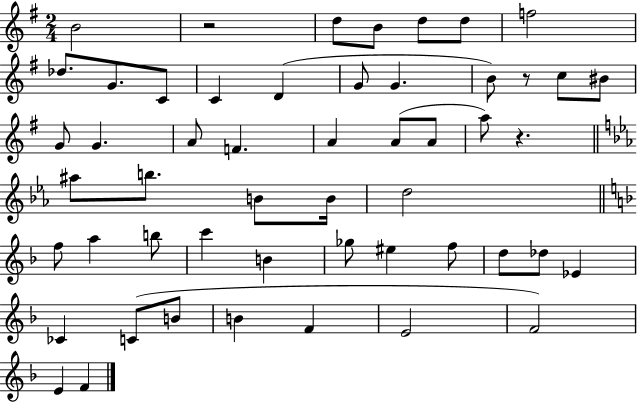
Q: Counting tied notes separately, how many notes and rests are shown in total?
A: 52